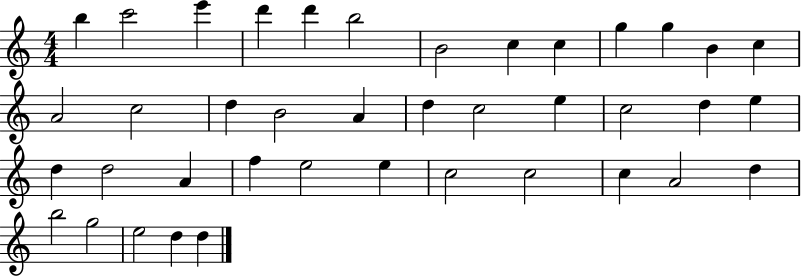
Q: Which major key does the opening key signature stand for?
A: C major